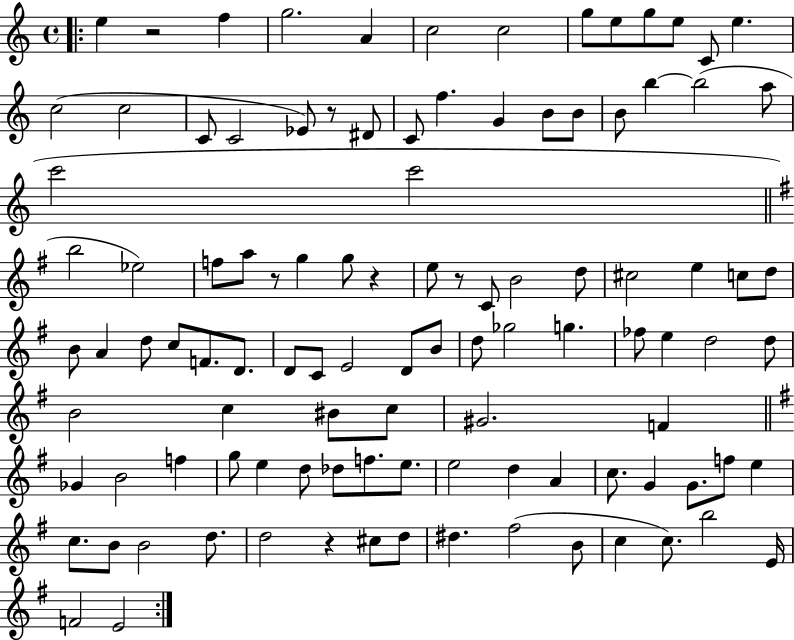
{
  \clef treble
  \time 4/4
  \defaultTimeSignature
  \key c \major
  \repeat volta 2 { \bar ".|:" e''4 r2 f''4 | g''2. a'4 | c''2 c''2 | g''8 e''8 g''8 e''8 c'8 e''4. | \break c''2( c''2 | c'8 c'2 ees'8) r8 dis'8 | c'8 f''4. g'4 b'8 b'8 | b'8 b''4~ b''2( a''8 | \break c'''2 c'''2 | \bar "||" \break \key g \major b''2 ees''2) | f''8 a''8 r8 g''4 g''8 r4 | e''8 r8 c'8 b'2 d''8 | cis''2 e''4 c''8 d''8 | \break b'8 a'4 d''8 c''8 f'8. d'8. | d'8 c'8 e'2 d'8 b'8 | d''8 ges''2 g''4. | fes''8 e''4 d''2 d''8 | \break b'2 c''4 bis'8 c''8 | gis'2. f'4 | \bar "||" \break \key e \minor ges'4 b'2 f''4 | g''8 e''4 d''8 des''8 f''8. e''8. | e''2 d''4 a'4 | c''8. g'4 g'8. f''8 e''4 | \break c''8. b'8 b'2 d''8. | d''2 r4 cis''8 d''8 | dis''4. fis''2( b'8 | c''4 c''8.) b''2 e'16 | \break f'2 e'2 | }
}